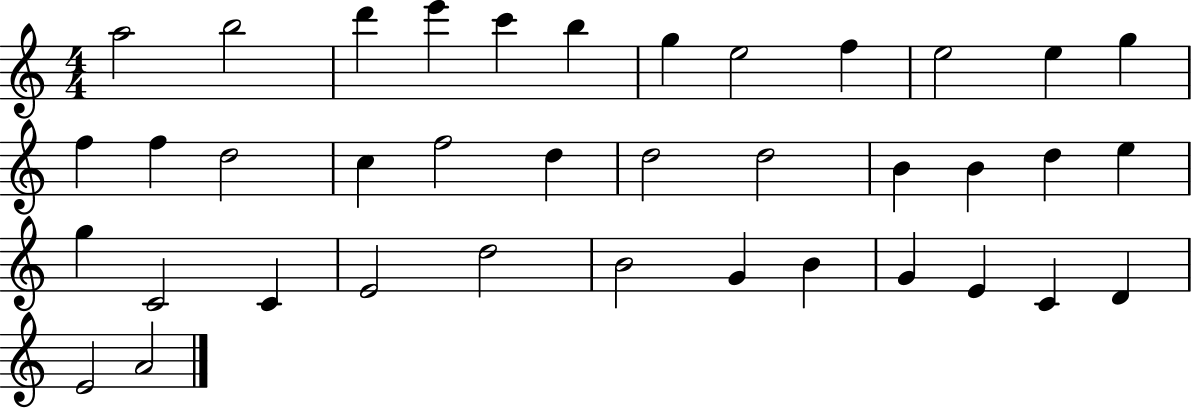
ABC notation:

X:1
T:
M:4/4
L:1/8
K:C
a4 b4 | d'2 e'2 c'2 b2 | g2 e4 f2 | e4 e2 g2 |
f2 f2 d4 | c2 f4 d2 | d4 d4 | B2 B2 d2 e2 |
g2 C4 C2 | E4 d4 | B4 G2 B2 | G2 E2 C2 D2 |
E4 A4 |]